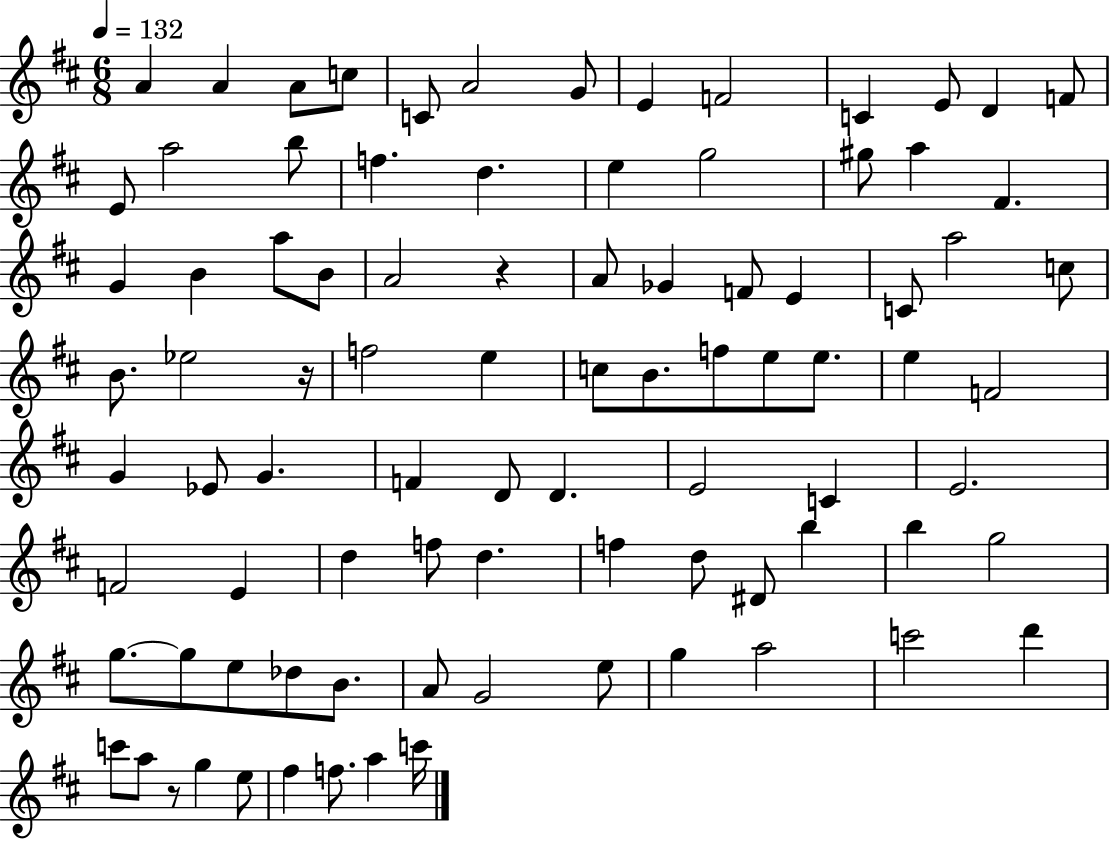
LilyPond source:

{
  \clef treble
  \numericTimeSignature
  \time 6/8
  \key d \major
  \tempo 4 = 132
  a'4 a'4 a'8 c''8 | c'8 a'2 g'8 | e'4 f'2 | c'4 e'8 d'4 f'8 | \break e'8 a''2 b''8 | f''4. d''4. | e''4 g''2 | gis''8 a''4 fis'4. | \break g'4 b'4 a''8 b'8 | a'2 r4 | a'8 ges'4 f'8 e'4 | c'8 a''2 c''8 | \break b'8. ees''2 r16 | f''2 e''4 | c''8 b'8. f''8 e''8 e''8. | e''4 f'2 | \break g'4 ees'8 g'4. | f'4 d'8 d'4. | e'2 c'4 | e'2. | \break f'2 e'4 | d''4 f''8 d''4. | f''4 d''8 dis'8 b''4 | b''4 g''2 | \break g''8.~ g''8 e''8 des''8 b'8. | a'8 g'2 e''8 | g''4 a''2 | c'''2 d'''4 | \break c'''8 a''8 r8 g''4 e''8 | fis''4 f''8. a''4 c'''16 | \bar "|."
}